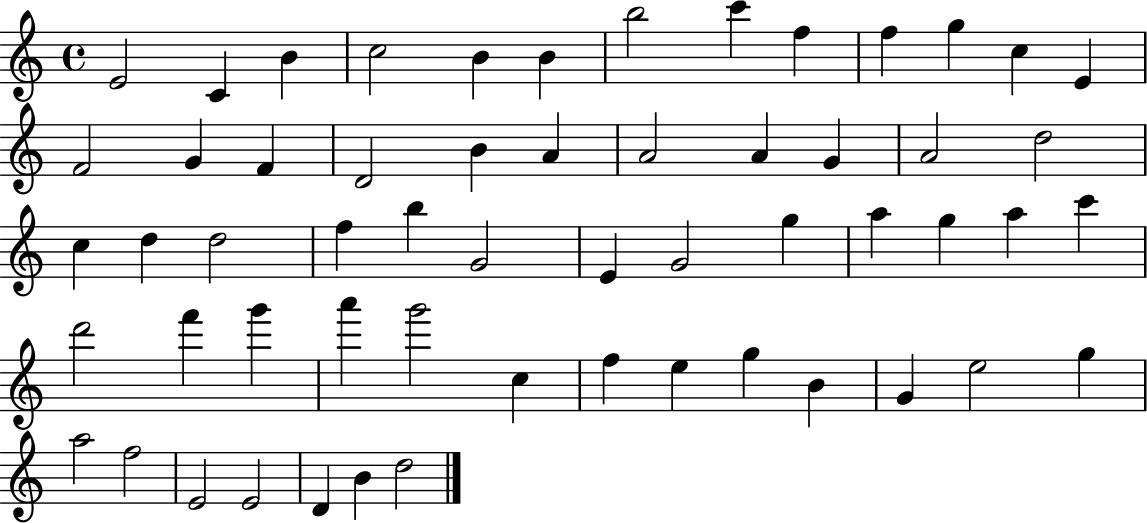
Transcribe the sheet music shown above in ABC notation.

X:1
T:
M:C
L:1/8
K:C
E4 C2 B2 | c4 B2 B2 | b4 c'2 f2 | f2 g2 c2 E2 |
F4 G2 F2 | D4 B2 A2 | A4 A2 G2 | A4 d4 |
c2 d2 d4 | f2 b2 G4 | E2 G4 g2 | a2 g2 a2 c'2 |
d'4 f'2 g'2 | a'2 g'4 c2 | f2 e2 g2 B2 | G2 e4 g2 |
a4 f4 | E4 E4 | D2 B2 d4 |]